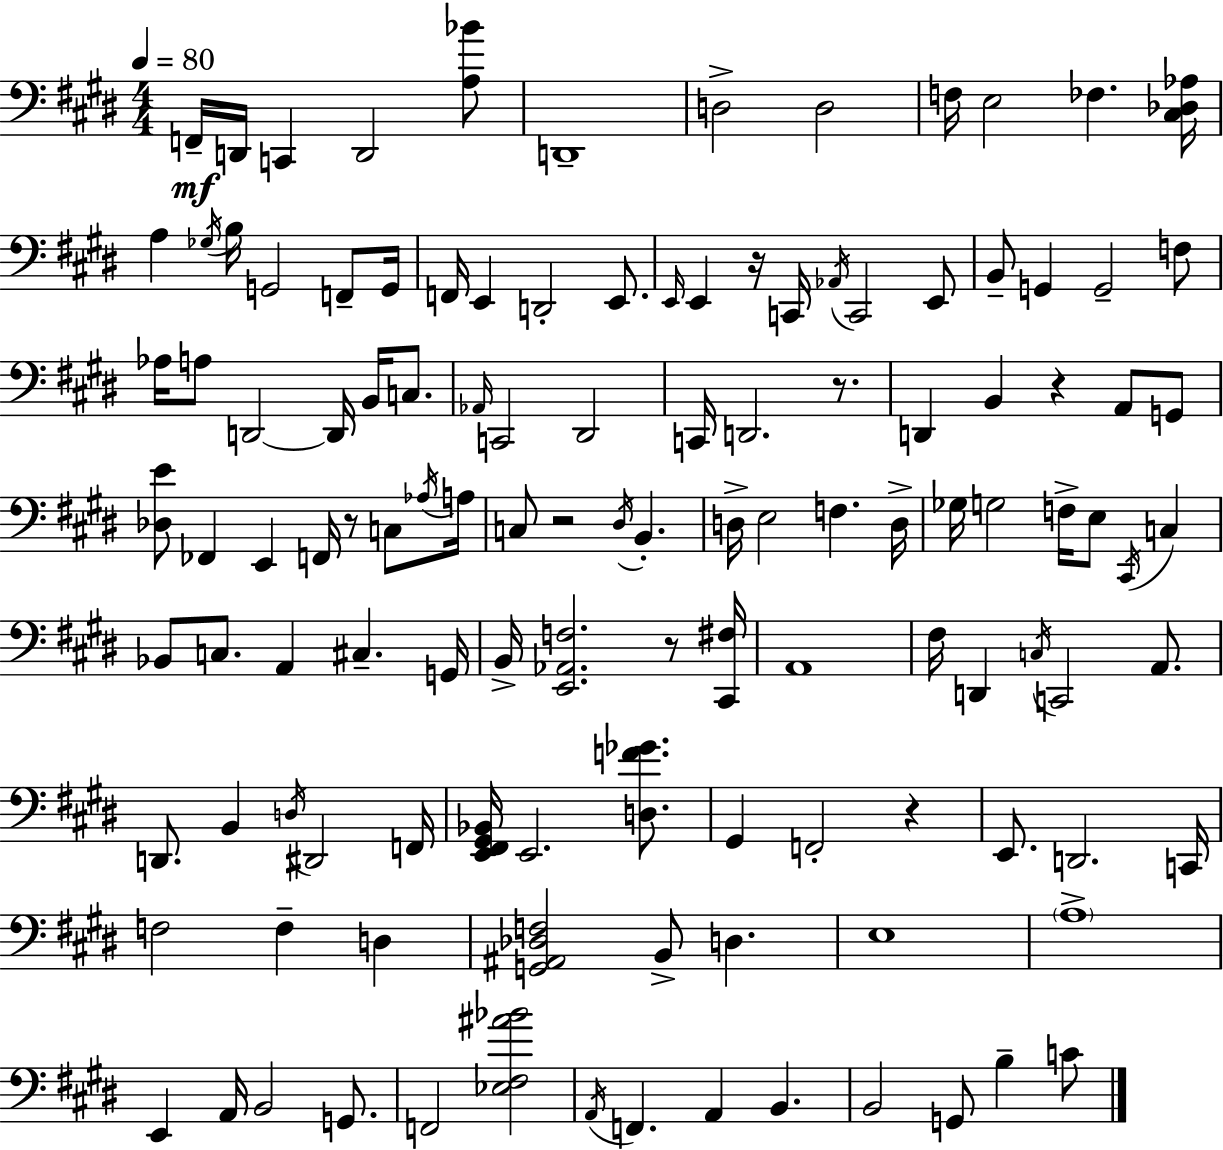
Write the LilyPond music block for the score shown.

{
  \clef bass
  \numericTimeSignature
  \time 4/4
  \key e \major
  \tempo 4 = 80
  f,16--\mf d,16 c,4 d,2 <a bes'>8 | d,1-- | d2-> d2 | f16 e2 fes4. <cis des aes>16 | \break a4 \acciaccatura { ges16 } b16 g,2 f,8-- g,16 | f,16 e,4 d,2-. e,8. | \grace { e,16 } e,4 r16 c,16 \acciaccatura { aes,16 } c,2 e,8 | b,8-- g,4 g,2-- f8 | \break aes16 a8 d,2~ d,16 b,16 c8. | \grace { aes,16 } c,2 dis,2 | c,16 d,2. r8. | d,4 b,4 r4 a,8 g,8 | \break <des e'>8 fes,4 e,4 f,16 r8 c8 \acciaccatura { aes16 } a16 | c8 r2 \acciaccatura { dis16 } b,4.-. | d16-> e2 f4. d16-> | ges16 g2 f16-> e8 \acciaccatura { cis,16 } c4 | \break bes,8 c8. a,4 cis4.-- g,16 | b,16-> <e, aes, f>2. r8 <cis, fis>16 | a,1 | fis16 d,4 \acciaccatura { c16 } c,2 a,8. | \break d,8. b,4 \acciaccatura { d16 } dis,2 f,16 | <e, fis, gis, bes,>16 e,2. <d f' ges'>8. | gis,4 f,2-. r4 | e,8. d,2. c,16 | \break f2 f4-- d4 | <g, ais, des f>2 b,8-> d4. | e1 | \parenthesize a1-> | \break e,4 a,16 b,2 g,8. | f,2 <ees fis ais' bes'>2 | \acciaccatura { a,16 } f,4. a,4 b,4. | b,2 g,8 b4-- c'8 | \break \bar "|."
}